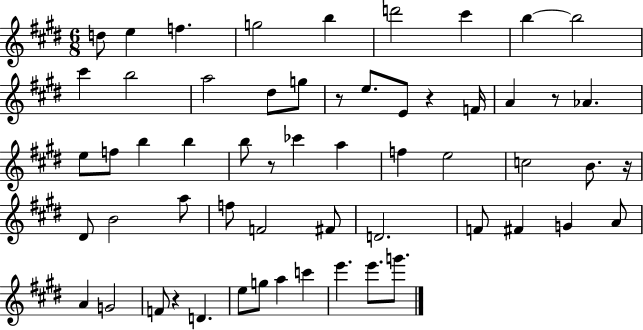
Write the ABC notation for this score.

X:1
T:
M:6/8
L:1/8
K:E
=d e2 =f3 | =g4 b2 | =d'4 c'2 | b2- b4 |
c'2 b4 | a4 d =g | z e3/2 E z2 =F/2 | A2 z _A3 |
e =f b2 b2 | b z _c'2 a2 | =f2 e4 | =c4 B3/2 z/2 |
D B4 a | =f =F4 ^F | =D6 | =F ^F2 =G2 A |
A2 =G4 | =F z2 =D3 | e =g a2 =c'2 | e'3 e'3/2 =g'3/2 |]